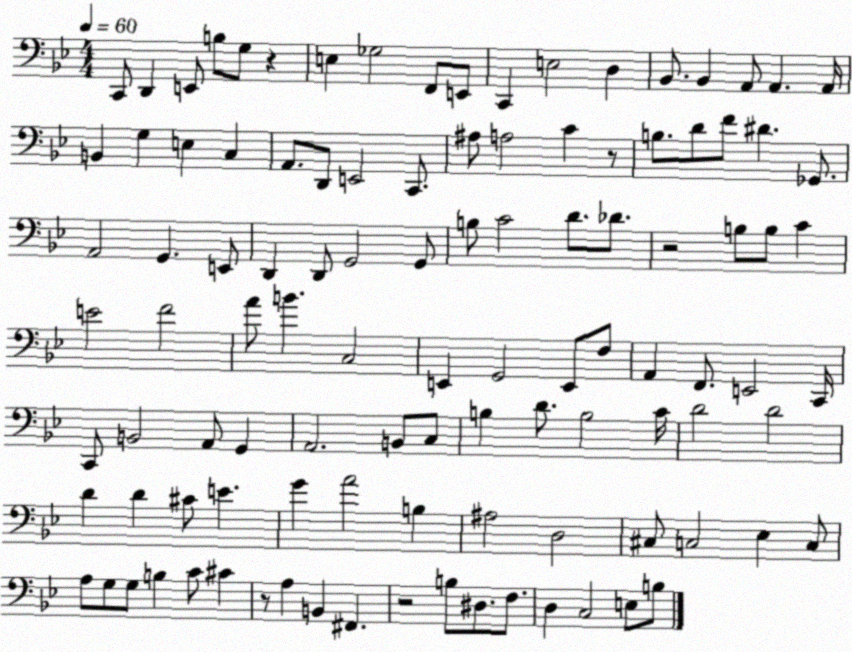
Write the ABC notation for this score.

X:1
T:
M:4/4
L:1/8
Q:1/4=60
K:Bb clef=bass
C,, D,,2 =E,, =B, G, z2 | =E,2 _G,4 F,, =E,, | C,,2 =E,4 D,2 | B,,3/2 B,,2 A,, A,,3 A,,/2 |
=B,,2 G,2 =E,2 C,2 | A,,3/2 D,, =E,,4 C,,3/2 | ^A, =A,4 C2 z | =B,3/2 D F ^D3 _G,,3/2 |
A,,4 G,,3 =E,, | D,,2 D,, G,,4 G,, | =B, C4 D3/2 _D3/2 | z4 =B, =B, C2 |
=E4 F4 | A =B3 C,4 | =E,,2 G,,4 =E,, F, | A,,2 F,,3/2 =E,,4 C,,/2 |
C,, =B,,4 A,, G,,2 | A,,6 =B,, C, | =B,2 D3/2 =B,4 C/2 | D4 D4 |
D2 D2 ^C =E3 | G2 A4 =B,2 | ^A,4 D,4 | ^C, =C,4 E,2 =C, |
A, G, G, =B,2 C ^C2 | z A,2 =B,,2 ^F,,3 | z4 =B, ^D,3/2 F,3/2 | D,2 C,4 =E, =B, |]